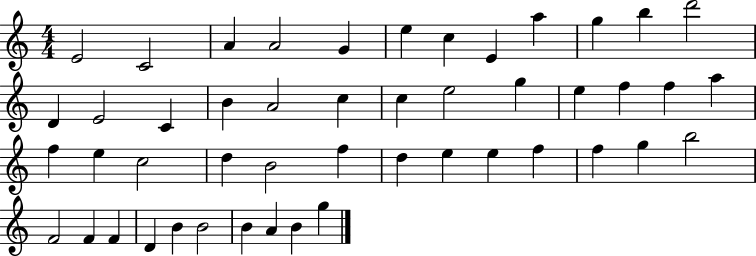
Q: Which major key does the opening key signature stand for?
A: C major